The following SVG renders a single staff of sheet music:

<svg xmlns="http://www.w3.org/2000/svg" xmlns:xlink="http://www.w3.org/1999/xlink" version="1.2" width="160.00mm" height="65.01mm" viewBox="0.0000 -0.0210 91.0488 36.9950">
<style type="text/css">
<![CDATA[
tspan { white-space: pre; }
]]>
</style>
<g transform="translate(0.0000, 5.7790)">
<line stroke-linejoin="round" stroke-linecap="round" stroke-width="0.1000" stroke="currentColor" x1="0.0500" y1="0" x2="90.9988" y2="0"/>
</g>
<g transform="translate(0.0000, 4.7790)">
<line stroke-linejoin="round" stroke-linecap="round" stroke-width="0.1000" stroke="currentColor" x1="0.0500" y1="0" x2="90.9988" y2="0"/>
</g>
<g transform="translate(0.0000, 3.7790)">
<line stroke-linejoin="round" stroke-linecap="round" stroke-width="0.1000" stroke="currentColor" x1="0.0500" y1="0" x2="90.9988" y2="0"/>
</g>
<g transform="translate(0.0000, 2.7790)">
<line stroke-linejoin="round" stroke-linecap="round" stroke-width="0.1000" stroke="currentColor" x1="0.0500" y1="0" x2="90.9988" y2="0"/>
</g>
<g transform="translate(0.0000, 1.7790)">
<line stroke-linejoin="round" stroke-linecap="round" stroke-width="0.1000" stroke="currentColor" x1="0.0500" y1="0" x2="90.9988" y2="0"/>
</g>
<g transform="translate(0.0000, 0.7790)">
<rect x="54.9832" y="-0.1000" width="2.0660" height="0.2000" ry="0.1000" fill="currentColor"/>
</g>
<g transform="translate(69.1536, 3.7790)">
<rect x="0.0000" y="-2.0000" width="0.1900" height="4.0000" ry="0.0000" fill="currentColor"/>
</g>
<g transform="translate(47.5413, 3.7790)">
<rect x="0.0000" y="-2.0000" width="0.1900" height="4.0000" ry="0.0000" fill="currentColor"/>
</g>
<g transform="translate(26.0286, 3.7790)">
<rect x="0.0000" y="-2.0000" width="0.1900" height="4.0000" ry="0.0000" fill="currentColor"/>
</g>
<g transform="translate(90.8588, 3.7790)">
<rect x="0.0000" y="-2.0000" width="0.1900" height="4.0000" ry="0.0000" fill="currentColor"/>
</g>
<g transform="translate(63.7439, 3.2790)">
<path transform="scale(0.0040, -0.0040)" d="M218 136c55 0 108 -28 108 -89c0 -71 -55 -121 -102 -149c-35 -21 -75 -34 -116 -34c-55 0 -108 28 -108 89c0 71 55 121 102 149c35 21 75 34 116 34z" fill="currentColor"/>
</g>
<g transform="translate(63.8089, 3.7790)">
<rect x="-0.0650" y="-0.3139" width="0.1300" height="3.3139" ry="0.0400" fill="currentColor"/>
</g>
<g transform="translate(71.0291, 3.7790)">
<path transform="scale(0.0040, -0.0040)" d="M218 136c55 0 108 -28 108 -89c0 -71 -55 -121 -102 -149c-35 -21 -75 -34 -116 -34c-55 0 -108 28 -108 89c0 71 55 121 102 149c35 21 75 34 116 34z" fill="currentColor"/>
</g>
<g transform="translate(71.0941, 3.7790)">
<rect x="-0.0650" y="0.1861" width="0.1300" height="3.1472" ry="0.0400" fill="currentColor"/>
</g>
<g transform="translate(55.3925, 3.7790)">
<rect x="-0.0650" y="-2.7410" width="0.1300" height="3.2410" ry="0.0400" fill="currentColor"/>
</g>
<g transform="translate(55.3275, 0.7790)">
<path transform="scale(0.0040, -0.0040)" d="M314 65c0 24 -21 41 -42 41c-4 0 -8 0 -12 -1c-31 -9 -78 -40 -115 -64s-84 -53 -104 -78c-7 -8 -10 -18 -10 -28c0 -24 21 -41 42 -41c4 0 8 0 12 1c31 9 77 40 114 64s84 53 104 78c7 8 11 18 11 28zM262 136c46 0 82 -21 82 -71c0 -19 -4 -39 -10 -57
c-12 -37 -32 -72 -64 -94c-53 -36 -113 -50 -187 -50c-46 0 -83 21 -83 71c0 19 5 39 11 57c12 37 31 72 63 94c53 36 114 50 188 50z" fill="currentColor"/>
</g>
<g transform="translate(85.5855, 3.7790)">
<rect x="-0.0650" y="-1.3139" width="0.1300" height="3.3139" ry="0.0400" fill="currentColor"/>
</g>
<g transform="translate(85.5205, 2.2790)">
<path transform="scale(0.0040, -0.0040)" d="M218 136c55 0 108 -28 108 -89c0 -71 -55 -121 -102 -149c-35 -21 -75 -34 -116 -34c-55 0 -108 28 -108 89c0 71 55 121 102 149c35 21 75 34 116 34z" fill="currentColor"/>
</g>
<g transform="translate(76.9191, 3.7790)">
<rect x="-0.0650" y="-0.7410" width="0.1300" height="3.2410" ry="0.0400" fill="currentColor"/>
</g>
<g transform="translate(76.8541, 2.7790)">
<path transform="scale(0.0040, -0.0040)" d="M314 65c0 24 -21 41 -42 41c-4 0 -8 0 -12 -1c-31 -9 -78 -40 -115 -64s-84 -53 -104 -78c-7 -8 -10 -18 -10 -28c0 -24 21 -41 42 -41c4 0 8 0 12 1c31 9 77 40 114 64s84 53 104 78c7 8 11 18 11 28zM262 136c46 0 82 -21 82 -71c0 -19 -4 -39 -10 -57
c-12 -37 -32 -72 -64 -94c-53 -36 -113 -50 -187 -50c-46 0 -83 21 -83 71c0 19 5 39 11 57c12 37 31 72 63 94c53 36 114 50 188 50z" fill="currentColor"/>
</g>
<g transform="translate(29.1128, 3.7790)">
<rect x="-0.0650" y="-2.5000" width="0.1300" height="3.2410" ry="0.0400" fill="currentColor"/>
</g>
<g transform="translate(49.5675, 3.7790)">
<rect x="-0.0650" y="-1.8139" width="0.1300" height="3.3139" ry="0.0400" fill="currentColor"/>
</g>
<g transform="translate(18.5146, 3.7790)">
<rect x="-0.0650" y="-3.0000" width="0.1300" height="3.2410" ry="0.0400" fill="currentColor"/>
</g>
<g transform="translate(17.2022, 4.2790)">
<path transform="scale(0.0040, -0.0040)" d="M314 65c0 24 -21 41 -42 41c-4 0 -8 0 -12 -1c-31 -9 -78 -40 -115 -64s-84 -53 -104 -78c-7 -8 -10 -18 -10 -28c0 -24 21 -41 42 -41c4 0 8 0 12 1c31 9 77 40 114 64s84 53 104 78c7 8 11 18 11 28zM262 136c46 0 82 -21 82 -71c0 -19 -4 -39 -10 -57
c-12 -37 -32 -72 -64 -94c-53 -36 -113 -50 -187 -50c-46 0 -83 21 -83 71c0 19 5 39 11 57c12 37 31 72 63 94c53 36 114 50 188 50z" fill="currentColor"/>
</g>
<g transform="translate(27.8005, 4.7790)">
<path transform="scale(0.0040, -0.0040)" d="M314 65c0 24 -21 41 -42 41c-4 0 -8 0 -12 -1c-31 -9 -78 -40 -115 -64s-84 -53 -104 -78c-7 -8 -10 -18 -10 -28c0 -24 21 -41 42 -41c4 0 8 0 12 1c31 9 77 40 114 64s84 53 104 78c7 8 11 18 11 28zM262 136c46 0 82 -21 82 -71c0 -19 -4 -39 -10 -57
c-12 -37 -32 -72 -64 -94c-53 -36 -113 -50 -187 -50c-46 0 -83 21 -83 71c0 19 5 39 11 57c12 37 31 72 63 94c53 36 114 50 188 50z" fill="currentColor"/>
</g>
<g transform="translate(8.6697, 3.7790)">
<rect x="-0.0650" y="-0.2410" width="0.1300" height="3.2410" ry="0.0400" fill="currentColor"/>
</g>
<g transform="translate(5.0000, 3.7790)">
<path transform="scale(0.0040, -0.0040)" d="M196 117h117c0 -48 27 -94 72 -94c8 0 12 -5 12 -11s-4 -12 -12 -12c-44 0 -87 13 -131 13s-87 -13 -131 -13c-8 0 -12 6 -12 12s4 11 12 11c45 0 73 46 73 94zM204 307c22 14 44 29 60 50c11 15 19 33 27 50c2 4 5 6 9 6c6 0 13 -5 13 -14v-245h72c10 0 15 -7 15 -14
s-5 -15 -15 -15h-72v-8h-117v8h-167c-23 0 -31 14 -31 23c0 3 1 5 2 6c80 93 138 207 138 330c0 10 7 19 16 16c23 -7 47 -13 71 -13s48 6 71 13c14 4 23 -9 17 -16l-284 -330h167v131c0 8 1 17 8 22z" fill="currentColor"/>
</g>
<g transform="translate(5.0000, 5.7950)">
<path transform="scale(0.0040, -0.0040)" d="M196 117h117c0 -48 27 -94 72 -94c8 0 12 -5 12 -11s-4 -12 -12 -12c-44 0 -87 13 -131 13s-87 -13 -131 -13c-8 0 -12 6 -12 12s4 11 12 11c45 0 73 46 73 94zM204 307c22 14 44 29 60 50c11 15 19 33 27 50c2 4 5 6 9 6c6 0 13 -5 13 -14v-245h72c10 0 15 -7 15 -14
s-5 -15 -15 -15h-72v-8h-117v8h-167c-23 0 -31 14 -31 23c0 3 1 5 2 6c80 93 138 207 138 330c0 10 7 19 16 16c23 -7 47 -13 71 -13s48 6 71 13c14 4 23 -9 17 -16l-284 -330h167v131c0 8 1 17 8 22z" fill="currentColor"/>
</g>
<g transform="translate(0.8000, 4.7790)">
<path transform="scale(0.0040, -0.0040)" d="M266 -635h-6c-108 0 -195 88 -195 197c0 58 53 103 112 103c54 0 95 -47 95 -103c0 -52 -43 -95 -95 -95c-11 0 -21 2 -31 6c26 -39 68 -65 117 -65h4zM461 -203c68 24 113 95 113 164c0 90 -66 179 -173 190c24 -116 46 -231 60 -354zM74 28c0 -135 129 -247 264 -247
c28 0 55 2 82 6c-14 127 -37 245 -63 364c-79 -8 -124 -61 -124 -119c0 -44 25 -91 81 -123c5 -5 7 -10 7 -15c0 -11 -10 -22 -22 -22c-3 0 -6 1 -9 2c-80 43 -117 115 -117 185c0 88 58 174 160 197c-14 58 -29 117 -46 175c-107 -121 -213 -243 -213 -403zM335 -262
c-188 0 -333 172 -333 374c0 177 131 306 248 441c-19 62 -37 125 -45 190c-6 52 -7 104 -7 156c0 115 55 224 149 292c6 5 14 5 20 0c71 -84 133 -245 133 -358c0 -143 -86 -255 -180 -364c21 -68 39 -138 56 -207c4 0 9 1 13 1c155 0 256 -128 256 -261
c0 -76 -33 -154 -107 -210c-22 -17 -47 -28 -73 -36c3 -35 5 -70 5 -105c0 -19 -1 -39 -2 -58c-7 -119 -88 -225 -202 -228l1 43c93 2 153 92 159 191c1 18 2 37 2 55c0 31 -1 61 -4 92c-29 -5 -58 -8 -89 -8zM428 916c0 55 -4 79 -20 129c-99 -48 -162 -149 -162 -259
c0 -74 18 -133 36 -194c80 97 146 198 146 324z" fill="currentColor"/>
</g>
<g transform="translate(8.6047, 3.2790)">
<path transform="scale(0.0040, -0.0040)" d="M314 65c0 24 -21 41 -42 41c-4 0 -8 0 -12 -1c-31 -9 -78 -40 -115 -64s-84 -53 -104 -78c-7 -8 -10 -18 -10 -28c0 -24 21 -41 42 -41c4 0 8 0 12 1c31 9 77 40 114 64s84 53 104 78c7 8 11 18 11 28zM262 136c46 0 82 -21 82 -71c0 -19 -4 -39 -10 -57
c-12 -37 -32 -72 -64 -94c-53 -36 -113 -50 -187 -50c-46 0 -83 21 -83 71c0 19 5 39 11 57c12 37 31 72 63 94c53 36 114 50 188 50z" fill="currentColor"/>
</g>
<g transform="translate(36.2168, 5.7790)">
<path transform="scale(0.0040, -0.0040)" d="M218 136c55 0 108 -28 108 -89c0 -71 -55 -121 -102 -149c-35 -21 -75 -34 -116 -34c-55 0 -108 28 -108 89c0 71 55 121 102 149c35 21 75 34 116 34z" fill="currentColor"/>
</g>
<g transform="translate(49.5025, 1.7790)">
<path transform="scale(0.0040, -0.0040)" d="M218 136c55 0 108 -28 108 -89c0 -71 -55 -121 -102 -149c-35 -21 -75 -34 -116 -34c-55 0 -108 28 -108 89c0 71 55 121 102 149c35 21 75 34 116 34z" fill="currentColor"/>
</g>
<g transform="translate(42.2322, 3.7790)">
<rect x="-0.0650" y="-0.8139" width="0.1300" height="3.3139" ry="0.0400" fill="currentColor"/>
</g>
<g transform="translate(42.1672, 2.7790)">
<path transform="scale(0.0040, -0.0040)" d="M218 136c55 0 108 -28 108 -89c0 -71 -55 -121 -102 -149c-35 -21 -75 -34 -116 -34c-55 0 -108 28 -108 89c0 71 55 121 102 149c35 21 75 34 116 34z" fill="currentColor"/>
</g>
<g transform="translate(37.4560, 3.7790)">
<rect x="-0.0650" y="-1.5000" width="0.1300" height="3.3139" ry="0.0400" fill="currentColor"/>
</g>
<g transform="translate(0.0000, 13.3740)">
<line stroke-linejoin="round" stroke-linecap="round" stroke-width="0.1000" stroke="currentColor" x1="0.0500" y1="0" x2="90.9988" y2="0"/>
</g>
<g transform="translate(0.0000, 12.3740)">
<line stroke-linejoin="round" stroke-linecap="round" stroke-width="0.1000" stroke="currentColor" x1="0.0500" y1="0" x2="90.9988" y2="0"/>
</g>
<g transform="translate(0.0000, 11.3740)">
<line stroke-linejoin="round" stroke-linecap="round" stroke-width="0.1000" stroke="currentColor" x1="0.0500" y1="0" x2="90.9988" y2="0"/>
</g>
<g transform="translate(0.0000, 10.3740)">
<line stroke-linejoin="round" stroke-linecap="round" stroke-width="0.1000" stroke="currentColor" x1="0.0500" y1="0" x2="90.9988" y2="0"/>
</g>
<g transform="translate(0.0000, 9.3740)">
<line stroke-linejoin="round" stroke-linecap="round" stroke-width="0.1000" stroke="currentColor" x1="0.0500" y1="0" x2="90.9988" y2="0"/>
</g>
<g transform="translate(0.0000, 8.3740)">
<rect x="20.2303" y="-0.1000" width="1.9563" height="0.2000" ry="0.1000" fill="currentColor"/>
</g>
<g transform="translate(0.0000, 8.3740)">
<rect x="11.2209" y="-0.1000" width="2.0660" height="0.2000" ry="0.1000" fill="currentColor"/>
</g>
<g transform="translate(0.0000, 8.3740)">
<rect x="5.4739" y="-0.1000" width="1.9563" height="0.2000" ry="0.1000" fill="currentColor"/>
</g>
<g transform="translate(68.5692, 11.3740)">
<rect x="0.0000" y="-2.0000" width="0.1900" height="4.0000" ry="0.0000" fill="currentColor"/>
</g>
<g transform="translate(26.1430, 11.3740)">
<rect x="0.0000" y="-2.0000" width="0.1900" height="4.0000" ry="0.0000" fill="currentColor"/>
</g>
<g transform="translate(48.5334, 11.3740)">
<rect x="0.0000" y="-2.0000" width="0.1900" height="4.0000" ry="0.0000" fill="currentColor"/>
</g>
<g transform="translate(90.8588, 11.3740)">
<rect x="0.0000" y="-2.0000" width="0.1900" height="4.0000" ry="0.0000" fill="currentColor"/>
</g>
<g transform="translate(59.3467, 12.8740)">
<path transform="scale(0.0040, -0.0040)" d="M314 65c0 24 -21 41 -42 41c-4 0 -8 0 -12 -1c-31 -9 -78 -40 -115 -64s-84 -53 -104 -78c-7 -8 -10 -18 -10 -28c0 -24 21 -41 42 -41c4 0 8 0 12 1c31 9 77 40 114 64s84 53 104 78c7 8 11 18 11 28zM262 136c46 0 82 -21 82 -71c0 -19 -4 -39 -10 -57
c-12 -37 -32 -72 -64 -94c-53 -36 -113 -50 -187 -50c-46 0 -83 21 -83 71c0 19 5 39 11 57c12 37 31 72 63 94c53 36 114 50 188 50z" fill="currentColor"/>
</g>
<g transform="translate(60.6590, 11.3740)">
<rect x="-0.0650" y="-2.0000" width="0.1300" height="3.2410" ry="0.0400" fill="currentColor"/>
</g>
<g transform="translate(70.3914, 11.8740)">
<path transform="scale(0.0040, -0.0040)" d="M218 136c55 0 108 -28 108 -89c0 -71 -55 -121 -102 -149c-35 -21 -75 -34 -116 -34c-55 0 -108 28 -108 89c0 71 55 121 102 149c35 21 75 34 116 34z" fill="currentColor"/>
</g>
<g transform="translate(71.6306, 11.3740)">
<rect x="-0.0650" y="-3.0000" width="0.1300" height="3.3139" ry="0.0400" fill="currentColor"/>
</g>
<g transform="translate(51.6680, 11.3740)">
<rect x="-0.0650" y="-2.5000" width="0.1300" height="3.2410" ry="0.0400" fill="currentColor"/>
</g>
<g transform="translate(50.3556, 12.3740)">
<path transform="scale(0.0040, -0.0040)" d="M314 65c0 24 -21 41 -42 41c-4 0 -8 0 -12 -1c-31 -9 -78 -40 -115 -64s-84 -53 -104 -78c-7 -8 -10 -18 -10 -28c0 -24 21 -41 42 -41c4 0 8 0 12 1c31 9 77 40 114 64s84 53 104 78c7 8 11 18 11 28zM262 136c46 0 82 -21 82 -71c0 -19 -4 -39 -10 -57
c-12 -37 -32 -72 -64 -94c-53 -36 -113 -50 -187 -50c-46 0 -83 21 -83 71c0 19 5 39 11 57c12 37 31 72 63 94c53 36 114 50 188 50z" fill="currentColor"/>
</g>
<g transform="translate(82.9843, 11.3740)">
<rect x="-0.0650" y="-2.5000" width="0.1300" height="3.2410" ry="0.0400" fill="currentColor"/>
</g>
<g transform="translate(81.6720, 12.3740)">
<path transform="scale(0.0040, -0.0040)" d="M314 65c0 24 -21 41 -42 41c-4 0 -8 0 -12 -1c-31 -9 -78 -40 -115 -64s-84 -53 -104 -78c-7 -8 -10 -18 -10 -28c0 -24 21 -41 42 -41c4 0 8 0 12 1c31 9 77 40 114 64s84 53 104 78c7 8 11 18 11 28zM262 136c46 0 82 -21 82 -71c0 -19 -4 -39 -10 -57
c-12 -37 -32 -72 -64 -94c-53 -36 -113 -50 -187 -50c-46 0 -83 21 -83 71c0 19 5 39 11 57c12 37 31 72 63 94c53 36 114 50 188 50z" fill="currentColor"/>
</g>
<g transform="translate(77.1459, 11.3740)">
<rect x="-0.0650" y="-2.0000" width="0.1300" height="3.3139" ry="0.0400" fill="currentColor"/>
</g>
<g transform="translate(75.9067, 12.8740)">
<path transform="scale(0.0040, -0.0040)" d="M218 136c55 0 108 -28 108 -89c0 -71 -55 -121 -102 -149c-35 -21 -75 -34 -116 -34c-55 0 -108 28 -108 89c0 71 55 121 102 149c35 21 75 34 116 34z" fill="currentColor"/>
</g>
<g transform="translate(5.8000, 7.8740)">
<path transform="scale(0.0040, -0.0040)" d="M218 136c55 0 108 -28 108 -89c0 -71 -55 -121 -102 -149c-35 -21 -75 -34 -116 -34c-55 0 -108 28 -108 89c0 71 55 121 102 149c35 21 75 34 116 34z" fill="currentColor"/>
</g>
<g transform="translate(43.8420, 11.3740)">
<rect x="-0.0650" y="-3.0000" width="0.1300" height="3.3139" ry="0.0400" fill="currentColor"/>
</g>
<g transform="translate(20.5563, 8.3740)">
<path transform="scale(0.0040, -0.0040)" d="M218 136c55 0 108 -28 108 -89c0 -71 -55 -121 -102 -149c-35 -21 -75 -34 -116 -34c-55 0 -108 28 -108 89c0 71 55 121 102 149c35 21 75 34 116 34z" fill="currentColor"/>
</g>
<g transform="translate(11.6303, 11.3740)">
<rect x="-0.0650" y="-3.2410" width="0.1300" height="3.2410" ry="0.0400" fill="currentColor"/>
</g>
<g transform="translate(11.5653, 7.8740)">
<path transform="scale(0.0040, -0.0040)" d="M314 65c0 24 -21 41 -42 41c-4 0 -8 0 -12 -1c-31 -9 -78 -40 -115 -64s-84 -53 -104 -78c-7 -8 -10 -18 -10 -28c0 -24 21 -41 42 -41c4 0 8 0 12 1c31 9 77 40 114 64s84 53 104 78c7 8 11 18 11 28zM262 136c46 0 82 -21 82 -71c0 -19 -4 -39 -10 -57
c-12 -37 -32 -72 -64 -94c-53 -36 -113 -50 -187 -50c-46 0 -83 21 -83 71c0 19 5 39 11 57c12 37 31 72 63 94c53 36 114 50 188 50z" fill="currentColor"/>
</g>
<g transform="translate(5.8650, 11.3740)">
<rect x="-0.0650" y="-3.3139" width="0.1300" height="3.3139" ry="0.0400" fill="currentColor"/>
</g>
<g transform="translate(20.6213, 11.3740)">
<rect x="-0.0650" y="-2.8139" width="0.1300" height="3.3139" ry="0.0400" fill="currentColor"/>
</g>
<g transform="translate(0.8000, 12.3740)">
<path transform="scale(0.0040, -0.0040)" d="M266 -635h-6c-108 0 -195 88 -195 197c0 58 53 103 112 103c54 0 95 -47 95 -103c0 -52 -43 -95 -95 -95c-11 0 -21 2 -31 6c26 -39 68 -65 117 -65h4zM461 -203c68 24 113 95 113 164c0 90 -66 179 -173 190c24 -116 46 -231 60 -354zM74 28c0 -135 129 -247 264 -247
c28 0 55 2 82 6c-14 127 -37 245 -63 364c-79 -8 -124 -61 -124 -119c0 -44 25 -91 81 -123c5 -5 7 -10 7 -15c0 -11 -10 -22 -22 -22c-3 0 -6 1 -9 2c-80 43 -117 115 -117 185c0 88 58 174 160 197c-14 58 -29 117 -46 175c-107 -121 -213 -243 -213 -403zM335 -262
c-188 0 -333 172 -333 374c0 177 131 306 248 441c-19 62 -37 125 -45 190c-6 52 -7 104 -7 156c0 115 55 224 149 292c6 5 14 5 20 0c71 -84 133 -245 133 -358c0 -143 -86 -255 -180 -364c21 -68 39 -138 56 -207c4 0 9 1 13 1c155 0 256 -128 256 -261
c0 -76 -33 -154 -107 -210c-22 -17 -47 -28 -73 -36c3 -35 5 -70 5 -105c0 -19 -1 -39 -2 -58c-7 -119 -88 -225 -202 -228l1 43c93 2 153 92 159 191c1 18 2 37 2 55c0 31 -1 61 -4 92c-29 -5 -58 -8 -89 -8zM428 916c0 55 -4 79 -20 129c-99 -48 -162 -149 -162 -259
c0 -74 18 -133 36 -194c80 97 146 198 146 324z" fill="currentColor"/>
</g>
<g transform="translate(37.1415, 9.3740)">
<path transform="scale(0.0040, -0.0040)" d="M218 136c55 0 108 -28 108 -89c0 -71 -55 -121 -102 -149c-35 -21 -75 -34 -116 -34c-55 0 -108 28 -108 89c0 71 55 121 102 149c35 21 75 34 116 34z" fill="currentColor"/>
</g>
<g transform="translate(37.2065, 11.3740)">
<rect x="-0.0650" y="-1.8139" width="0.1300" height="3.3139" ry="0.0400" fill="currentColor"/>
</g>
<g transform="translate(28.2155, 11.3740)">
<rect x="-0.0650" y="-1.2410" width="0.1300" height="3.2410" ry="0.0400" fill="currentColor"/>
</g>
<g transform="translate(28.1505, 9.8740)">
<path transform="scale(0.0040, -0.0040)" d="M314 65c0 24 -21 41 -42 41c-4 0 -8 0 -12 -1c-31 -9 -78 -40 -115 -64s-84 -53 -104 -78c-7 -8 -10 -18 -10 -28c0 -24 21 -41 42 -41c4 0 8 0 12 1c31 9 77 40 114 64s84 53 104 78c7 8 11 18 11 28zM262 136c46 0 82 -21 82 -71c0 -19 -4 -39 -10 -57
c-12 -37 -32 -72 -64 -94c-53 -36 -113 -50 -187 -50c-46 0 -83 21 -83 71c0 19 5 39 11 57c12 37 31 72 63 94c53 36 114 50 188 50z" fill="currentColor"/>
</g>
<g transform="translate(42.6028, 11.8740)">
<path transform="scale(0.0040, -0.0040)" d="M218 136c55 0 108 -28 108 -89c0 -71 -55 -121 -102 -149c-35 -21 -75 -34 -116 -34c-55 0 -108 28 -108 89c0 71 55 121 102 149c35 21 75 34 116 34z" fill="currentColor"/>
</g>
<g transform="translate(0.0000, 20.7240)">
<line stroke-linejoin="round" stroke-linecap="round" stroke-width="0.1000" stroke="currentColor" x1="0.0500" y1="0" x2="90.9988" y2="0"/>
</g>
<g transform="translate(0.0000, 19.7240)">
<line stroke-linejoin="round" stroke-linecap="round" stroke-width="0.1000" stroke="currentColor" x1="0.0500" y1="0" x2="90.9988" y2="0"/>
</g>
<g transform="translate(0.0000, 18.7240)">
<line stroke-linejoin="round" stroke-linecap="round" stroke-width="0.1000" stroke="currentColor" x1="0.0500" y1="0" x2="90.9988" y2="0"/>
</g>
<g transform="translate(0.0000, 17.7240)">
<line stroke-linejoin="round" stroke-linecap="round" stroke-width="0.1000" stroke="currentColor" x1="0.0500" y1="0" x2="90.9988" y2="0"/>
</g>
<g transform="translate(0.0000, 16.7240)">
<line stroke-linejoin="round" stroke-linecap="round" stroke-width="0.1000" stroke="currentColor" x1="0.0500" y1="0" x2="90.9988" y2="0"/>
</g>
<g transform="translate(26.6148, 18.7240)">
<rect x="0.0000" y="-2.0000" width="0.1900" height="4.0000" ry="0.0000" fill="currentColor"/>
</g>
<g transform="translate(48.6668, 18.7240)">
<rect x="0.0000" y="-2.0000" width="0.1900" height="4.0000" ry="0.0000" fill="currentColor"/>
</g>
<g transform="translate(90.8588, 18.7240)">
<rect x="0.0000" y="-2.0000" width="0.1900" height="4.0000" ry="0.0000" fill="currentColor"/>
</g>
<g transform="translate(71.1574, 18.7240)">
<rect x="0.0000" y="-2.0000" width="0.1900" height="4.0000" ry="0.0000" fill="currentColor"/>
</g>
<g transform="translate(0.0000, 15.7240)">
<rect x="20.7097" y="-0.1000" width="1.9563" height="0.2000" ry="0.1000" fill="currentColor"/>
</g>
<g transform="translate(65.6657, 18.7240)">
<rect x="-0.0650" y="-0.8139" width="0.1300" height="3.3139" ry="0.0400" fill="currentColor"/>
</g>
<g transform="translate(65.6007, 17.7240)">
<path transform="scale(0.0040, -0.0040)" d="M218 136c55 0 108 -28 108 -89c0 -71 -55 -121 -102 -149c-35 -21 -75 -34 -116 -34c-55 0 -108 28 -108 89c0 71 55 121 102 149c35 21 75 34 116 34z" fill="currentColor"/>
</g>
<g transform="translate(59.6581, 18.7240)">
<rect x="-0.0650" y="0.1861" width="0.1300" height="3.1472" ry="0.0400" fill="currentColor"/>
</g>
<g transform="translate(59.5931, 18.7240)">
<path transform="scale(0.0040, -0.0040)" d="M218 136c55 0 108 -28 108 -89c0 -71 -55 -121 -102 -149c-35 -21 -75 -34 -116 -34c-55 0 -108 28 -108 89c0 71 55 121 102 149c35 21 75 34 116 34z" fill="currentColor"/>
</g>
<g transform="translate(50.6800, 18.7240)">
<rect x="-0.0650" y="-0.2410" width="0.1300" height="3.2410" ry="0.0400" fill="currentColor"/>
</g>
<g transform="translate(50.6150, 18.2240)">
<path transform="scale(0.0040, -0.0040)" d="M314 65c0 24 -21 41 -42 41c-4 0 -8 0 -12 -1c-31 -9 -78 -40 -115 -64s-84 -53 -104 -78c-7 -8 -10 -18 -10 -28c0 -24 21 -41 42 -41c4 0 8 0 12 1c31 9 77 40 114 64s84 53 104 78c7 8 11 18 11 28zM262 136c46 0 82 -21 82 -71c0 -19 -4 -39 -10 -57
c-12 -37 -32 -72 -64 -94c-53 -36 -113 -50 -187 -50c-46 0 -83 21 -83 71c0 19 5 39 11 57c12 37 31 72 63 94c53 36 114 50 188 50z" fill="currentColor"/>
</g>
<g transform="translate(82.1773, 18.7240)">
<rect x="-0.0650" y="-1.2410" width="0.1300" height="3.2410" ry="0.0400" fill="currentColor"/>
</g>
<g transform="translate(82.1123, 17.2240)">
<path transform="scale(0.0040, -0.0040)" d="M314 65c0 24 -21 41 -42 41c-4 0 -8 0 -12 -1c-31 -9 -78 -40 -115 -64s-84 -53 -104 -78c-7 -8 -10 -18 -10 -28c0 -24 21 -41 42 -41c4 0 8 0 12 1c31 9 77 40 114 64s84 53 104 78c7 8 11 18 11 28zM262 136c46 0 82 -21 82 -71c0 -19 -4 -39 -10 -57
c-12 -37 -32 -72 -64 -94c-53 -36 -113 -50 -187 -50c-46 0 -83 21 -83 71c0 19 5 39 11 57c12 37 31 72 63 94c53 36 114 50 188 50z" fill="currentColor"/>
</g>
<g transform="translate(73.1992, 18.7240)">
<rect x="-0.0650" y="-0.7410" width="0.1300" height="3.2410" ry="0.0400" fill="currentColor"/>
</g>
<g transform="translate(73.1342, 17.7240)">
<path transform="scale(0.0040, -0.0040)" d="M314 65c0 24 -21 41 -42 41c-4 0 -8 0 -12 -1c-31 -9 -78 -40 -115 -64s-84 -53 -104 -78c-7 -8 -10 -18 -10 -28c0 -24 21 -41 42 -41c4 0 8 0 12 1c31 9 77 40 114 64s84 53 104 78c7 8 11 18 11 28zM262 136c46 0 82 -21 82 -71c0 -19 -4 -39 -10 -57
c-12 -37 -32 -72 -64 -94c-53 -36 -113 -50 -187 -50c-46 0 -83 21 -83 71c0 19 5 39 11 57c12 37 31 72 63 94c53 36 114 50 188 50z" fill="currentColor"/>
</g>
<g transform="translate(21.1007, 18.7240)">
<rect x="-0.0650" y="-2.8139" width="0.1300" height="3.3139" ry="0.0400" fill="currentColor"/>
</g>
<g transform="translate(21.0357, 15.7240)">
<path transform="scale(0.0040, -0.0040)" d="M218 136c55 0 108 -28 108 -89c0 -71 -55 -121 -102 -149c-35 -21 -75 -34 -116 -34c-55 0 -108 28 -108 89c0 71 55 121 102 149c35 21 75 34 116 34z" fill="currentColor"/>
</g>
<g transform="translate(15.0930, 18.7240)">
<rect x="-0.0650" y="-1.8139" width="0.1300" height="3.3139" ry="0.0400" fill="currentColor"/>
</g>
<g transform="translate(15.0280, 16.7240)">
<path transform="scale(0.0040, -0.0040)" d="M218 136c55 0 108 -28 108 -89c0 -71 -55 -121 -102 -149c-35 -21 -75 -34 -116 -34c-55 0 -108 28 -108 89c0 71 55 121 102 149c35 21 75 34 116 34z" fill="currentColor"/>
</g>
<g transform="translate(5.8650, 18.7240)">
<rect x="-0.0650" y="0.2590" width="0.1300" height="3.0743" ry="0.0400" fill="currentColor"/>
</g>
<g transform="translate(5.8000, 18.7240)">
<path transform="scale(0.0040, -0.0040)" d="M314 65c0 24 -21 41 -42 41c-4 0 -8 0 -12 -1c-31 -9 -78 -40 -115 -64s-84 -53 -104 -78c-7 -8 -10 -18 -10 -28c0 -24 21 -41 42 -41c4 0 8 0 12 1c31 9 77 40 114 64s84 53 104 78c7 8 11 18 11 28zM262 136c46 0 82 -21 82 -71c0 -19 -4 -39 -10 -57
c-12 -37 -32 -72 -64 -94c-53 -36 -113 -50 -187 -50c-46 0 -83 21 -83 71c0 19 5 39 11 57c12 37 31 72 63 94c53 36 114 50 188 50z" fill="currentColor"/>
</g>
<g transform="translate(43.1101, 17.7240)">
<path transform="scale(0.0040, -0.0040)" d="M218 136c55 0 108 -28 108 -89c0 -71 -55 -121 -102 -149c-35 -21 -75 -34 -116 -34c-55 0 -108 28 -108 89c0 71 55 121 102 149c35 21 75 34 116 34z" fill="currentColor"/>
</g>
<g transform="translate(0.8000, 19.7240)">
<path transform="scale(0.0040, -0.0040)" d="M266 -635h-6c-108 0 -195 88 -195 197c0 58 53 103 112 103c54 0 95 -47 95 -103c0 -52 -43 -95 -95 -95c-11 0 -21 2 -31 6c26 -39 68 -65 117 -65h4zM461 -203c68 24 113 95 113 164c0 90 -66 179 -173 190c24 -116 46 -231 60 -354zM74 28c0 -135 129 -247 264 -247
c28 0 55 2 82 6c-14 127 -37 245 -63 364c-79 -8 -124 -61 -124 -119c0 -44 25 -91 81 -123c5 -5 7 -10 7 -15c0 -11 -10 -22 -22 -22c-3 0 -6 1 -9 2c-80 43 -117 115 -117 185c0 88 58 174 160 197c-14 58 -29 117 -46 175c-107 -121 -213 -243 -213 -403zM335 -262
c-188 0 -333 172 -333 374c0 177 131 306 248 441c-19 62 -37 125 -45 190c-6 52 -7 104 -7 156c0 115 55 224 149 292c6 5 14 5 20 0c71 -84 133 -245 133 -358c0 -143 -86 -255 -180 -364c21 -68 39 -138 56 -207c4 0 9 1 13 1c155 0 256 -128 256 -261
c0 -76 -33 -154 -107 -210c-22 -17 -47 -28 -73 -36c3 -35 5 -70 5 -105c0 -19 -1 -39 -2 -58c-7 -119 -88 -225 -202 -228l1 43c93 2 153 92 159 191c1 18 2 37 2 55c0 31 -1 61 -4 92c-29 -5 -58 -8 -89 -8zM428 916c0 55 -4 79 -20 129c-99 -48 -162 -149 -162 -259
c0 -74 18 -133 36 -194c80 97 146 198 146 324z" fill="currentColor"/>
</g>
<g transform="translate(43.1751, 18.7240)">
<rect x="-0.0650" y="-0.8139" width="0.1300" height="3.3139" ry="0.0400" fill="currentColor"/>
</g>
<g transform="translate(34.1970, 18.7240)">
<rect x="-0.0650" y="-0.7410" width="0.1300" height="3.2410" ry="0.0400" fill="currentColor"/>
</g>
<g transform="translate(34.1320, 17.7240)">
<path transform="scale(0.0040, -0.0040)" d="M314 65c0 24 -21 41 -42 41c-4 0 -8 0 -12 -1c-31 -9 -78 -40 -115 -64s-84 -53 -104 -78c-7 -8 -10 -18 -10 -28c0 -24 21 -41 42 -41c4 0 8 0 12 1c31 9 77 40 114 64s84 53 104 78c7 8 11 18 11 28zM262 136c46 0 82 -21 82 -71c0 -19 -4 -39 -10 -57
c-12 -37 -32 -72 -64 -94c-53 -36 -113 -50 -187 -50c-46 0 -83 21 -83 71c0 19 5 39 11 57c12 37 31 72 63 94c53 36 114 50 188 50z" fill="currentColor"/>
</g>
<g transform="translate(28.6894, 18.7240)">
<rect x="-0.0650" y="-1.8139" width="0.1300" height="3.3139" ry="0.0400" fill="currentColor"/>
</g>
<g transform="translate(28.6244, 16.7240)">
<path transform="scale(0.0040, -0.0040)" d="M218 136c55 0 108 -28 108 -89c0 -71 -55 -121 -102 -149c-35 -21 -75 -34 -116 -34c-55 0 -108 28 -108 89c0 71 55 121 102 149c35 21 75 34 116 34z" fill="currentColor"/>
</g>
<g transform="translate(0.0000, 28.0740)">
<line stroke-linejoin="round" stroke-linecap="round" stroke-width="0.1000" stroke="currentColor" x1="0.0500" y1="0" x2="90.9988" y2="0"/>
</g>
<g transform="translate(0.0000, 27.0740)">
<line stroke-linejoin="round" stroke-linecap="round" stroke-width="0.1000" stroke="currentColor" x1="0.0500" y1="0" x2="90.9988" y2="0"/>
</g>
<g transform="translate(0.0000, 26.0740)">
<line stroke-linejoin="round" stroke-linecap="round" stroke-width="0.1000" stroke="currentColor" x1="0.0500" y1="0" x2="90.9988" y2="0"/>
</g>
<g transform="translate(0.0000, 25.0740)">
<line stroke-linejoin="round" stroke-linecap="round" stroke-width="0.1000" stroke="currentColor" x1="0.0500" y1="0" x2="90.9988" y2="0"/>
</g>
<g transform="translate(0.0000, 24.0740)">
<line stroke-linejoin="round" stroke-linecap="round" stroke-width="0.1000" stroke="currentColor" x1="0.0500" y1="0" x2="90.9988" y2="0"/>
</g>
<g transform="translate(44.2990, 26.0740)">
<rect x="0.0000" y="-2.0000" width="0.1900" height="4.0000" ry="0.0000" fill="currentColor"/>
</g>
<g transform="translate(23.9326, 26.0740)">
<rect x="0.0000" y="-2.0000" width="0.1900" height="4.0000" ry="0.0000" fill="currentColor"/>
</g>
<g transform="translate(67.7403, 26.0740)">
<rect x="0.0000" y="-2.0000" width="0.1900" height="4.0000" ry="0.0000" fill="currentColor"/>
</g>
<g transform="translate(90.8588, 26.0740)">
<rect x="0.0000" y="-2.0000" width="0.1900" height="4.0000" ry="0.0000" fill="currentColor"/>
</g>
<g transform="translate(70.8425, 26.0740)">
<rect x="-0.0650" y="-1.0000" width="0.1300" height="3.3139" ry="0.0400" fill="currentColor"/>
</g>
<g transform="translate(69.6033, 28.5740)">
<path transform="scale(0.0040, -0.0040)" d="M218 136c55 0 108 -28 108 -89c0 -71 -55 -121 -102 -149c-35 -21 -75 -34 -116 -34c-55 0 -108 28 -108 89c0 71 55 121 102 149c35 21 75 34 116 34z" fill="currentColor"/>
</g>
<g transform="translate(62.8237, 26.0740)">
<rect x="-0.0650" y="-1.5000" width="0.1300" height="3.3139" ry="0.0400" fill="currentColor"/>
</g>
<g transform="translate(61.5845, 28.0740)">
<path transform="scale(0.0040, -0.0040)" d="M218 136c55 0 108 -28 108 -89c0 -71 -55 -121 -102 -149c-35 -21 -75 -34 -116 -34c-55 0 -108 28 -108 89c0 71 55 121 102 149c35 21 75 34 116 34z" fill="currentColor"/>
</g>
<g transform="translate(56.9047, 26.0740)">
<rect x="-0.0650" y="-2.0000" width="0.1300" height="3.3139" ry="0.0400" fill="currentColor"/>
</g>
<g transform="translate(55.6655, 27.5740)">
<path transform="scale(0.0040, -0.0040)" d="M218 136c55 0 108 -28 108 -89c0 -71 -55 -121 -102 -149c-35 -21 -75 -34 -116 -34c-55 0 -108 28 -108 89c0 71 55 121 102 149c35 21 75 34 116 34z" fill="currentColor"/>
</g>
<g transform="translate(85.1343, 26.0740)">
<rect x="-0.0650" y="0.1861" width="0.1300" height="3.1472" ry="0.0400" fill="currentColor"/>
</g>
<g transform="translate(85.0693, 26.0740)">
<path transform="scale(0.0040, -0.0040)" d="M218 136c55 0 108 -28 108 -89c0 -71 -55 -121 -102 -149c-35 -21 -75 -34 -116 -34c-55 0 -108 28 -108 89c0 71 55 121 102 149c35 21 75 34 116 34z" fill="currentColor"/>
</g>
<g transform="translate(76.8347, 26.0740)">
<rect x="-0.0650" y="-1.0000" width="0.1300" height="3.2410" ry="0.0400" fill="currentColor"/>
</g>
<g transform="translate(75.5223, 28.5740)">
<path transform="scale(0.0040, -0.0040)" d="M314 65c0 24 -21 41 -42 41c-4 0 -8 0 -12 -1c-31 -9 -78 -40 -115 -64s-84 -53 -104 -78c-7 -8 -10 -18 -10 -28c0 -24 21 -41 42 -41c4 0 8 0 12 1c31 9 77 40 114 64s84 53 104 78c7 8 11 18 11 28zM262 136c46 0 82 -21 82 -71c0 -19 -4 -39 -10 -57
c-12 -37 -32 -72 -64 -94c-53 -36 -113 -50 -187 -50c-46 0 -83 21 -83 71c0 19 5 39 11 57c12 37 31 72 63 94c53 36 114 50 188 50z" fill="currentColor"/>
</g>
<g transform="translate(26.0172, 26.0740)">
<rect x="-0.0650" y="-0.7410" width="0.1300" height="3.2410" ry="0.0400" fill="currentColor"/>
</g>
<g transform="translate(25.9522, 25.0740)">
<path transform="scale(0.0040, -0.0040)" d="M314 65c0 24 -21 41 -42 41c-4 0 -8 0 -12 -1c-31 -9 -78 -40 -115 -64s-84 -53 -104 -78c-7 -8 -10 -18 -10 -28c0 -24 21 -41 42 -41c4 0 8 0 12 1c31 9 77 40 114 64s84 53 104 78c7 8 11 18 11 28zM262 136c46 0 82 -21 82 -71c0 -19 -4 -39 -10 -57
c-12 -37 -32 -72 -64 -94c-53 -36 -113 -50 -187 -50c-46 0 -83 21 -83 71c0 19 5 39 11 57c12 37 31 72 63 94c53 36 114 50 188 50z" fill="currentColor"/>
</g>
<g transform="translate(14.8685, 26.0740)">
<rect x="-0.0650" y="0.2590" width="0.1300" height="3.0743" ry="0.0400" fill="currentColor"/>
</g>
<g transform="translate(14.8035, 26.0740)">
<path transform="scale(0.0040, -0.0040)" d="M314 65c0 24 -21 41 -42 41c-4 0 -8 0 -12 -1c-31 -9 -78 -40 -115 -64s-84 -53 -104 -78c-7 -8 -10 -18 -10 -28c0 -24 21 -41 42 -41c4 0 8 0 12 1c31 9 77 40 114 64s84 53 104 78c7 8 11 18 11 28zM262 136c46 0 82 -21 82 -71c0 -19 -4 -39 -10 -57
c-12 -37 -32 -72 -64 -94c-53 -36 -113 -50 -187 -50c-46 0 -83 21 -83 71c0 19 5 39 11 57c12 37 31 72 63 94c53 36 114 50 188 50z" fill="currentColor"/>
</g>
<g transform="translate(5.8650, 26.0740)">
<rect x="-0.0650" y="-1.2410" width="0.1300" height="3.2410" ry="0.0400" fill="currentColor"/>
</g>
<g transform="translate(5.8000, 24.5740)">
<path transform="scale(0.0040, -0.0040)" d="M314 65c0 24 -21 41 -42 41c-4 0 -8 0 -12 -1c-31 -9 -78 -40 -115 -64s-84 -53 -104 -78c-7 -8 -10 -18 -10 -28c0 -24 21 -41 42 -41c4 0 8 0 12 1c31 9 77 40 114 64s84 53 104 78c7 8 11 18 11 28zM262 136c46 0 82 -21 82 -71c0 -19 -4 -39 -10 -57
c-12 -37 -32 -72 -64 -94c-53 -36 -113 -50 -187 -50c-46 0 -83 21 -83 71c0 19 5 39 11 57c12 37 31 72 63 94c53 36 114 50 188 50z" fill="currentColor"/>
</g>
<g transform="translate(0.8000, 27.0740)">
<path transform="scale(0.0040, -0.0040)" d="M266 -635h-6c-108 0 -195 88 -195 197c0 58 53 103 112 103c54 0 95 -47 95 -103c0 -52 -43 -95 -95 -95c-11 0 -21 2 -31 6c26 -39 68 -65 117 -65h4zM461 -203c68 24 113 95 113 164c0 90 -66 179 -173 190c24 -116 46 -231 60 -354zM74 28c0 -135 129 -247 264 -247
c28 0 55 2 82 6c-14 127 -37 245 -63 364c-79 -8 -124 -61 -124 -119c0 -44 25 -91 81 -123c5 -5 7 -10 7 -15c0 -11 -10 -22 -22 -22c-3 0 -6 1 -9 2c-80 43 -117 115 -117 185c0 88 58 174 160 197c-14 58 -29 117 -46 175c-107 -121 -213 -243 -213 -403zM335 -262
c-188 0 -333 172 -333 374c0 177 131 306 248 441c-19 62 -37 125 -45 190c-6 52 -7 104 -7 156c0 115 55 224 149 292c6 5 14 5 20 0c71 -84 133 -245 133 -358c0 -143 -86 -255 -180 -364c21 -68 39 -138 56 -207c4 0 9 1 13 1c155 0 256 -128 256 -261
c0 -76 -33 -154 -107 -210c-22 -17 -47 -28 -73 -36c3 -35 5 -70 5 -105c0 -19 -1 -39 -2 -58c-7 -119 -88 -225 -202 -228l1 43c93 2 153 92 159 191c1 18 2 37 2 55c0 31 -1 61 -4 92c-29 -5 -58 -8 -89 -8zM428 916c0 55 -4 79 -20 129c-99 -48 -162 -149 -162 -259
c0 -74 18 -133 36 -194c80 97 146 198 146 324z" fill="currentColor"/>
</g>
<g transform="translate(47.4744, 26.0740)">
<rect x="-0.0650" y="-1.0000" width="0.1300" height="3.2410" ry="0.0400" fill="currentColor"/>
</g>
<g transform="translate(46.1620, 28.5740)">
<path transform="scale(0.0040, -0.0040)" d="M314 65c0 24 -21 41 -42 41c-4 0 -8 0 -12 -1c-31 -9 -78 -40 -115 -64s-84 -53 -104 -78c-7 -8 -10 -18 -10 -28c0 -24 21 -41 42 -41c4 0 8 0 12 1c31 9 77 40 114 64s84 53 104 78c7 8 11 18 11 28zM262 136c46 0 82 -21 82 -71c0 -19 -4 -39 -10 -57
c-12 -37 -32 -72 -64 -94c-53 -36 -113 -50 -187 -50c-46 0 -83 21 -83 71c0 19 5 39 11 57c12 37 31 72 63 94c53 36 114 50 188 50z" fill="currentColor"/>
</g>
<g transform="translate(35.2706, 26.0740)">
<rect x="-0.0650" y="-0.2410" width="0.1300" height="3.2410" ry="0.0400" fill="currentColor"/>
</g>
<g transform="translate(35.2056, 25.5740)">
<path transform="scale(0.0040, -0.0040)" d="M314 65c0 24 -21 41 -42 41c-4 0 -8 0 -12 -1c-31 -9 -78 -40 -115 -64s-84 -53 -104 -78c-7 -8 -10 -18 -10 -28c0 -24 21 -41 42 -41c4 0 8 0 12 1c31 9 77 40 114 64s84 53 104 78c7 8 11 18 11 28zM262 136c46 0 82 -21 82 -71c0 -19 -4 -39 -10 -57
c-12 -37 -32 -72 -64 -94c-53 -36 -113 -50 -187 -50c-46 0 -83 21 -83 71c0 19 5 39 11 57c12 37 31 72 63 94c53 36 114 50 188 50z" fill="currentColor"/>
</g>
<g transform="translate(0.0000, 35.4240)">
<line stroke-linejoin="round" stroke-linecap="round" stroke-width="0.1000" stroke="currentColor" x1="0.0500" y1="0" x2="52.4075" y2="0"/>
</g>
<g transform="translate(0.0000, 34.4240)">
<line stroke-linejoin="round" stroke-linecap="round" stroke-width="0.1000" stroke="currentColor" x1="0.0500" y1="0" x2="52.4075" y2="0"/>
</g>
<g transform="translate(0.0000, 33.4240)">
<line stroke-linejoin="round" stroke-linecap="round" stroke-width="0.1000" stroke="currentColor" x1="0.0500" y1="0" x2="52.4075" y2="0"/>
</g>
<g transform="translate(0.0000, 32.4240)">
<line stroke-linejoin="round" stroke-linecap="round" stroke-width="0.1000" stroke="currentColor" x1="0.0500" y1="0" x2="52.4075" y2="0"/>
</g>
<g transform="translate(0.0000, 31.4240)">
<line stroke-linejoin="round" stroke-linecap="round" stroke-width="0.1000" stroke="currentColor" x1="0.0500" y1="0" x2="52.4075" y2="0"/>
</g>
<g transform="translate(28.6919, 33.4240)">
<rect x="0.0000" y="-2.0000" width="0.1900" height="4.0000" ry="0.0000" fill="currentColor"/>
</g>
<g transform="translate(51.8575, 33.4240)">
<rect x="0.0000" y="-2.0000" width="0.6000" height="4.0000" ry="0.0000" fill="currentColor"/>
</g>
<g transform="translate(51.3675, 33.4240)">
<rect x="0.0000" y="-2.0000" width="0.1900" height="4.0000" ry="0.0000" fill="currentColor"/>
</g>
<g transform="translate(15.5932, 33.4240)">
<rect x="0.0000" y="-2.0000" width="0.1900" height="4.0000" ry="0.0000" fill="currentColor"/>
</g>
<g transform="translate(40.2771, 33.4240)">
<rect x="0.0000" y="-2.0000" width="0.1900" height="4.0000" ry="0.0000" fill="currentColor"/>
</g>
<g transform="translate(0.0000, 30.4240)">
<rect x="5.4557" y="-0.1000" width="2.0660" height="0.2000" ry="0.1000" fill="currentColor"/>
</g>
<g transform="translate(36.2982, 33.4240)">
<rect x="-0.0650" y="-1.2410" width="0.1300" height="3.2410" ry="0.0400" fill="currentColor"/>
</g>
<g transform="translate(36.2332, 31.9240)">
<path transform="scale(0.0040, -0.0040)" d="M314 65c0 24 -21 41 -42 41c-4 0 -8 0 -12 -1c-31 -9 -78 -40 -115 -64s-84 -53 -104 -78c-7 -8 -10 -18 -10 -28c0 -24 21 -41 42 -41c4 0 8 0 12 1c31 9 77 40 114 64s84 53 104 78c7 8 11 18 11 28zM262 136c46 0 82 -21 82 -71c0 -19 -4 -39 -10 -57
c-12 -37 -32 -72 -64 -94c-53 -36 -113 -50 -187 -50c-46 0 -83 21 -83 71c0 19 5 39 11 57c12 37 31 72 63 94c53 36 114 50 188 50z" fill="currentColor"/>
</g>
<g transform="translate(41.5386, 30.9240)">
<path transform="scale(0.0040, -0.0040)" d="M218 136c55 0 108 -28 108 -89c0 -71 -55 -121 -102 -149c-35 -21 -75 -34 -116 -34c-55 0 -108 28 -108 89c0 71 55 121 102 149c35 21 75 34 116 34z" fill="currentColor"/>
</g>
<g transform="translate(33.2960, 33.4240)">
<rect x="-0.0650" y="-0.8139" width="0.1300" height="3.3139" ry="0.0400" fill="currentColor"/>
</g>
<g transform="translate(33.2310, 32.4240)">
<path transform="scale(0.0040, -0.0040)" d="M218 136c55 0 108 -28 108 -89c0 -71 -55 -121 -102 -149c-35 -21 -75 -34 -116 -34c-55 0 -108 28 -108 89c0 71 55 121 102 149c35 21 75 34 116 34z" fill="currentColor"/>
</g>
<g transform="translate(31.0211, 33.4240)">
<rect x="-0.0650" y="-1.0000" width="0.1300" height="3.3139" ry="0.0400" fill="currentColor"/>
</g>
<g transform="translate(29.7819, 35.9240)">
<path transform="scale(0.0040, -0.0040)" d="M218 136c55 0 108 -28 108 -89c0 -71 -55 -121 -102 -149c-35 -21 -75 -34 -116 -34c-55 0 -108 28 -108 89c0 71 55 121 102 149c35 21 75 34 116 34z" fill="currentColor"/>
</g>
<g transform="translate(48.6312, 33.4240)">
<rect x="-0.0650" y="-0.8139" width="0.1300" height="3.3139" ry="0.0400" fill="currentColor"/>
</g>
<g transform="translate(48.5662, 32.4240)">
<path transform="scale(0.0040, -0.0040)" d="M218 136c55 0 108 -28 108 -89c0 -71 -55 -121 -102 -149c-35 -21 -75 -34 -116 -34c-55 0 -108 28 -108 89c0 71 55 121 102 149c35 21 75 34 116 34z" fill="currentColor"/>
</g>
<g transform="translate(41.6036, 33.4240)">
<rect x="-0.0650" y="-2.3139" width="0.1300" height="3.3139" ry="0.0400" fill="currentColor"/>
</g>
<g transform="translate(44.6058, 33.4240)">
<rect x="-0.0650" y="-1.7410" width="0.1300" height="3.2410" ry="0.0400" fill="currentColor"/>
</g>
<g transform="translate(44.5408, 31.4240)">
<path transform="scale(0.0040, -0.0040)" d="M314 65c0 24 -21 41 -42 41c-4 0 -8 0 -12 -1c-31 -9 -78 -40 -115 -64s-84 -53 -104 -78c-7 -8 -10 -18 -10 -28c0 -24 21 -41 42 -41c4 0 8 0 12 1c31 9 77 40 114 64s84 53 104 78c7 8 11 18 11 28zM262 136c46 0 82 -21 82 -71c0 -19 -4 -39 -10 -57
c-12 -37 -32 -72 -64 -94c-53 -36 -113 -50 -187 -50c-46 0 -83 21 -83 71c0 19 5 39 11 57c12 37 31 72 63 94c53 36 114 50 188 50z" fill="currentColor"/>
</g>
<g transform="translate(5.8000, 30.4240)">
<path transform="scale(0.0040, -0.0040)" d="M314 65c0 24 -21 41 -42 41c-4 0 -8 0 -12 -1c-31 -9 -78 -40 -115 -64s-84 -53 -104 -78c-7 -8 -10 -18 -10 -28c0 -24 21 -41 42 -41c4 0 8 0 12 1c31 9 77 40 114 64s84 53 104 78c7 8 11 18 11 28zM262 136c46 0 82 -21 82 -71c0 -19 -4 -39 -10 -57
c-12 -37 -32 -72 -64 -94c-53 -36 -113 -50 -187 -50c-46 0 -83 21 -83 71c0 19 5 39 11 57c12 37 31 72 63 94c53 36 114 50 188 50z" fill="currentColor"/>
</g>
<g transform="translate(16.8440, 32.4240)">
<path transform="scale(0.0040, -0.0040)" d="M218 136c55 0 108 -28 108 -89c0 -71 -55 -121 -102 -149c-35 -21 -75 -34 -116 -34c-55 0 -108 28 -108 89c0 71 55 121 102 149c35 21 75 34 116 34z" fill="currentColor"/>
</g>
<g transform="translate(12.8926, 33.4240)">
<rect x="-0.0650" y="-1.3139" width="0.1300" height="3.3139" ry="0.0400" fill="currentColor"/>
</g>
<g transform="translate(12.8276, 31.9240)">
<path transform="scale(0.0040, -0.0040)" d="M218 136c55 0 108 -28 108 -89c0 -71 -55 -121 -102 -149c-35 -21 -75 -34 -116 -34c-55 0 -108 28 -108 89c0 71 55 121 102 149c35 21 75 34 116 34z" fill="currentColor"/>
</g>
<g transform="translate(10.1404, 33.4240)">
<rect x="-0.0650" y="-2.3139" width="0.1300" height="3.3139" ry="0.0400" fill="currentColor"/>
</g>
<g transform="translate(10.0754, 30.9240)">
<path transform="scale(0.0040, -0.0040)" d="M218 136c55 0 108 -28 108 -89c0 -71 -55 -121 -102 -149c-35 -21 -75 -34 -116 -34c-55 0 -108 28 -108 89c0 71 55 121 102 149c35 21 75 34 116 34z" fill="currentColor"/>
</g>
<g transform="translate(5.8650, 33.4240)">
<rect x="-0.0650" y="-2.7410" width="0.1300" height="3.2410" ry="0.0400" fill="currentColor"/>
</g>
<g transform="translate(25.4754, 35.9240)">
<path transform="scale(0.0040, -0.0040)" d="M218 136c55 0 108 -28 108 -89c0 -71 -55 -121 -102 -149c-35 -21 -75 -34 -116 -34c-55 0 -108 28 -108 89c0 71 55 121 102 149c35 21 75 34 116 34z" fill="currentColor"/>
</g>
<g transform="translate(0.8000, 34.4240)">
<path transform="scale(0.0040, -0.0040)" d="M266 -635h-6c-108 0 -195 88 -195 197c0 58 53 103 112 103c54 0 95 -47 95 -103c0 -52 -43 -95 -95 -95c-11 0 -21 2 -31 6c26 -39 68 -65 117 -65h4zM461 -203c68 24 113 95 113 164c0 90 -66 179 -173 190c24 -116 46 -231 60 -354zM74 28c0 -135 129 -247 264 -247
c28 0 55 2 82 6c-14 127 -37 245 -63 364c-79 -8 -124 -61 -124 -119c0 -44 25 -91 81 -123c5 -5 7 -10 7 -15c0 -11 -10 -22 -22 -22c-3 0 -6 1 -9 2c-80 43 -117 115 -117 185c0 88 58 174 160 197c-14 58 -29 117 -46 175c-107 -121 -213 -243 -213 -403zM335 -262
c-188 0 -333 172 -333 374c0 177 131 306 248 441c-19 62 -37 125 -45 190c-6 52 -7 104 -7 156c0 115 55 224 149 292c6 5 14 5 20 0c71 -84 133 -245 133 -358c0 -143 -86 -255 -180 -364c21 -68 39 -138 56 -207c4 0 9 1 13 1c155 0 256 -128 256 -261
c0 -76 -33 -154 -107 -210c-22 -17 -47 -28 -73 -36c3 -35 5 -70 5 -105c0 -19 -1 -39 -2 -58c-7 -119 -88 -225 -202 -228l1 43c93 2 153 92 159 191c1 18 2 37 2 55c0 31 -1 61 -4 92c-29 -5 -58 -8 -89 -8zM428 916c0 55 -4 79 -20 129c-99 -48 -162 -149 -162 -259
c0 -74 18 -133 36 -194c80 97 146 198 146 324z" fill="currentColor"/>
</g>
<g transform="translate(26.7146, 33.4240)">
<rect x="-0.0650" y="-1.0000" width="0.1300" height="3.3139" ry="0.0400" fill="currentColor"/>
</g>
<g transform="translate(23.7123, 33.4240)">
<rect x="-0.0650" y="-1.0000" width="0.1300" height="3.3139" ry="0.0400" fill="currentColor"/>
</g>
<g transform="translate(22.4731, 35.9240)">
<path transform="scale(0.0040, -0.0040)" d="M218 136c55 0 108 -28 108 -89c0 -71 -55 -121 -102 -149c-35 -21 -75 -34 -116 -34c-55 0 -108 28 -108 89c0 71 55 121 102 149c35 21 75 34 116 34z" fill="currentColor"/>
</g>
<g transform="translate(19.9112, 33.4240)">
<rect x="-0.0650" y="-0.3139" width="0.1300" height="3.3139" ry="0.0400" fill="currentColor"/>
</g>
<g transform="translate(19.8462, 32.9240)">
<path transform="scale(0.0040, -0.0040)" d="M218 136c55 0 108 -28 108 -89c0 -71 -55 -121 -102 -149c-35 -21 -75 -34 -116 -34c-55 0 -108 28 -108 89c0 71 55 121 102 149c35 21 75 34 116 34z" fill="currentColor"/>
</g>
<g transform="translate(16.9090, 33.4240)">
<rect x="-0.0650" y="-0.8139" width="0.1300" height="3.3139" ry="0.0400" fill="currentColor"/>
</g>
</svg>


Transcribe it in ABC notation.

X:1
T:
M:4/4
L:1/8
K:C
c4 A4 | G4 E2 d2 | f2 a4 c2 | B2 d4 e2 |
b2 b4 a2 | e4 f2 A2 | G4 F4 | A2 F2 G4 |
B4 f2 a2 | f2 d4 d2 | c4 B2 d2 | d4 e4 |
e4 B4 | d4 c4 | D4 F2 E2 | D2 D4 B2 |
a4 g2 e2 | d2 c2 D2 D2 | D2 d2 e4 | g2 f4 d2 |]